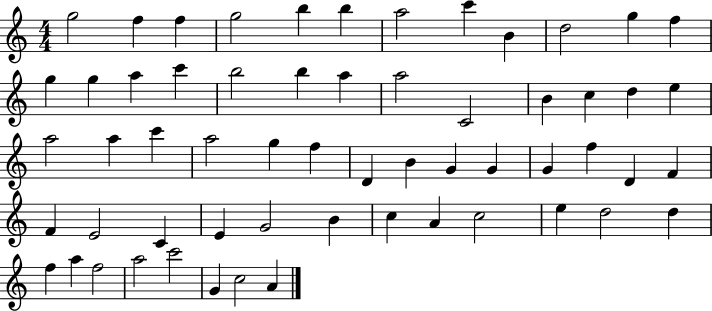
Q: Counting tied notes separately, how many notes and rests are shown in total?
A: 59